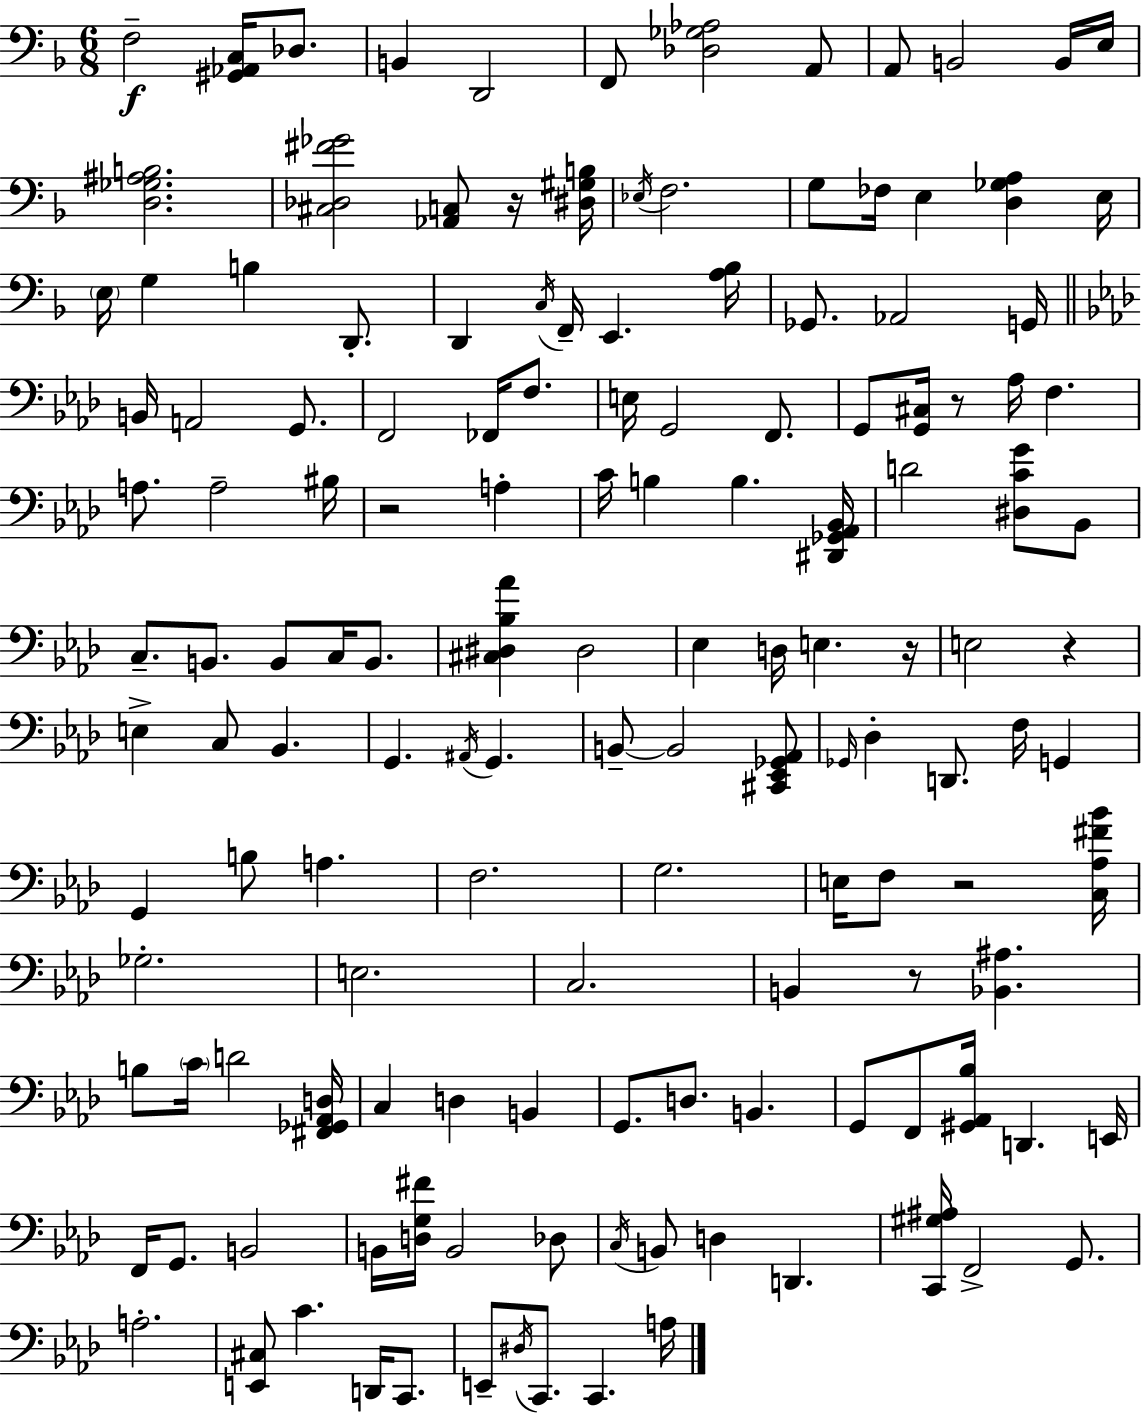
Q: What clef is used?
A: bass